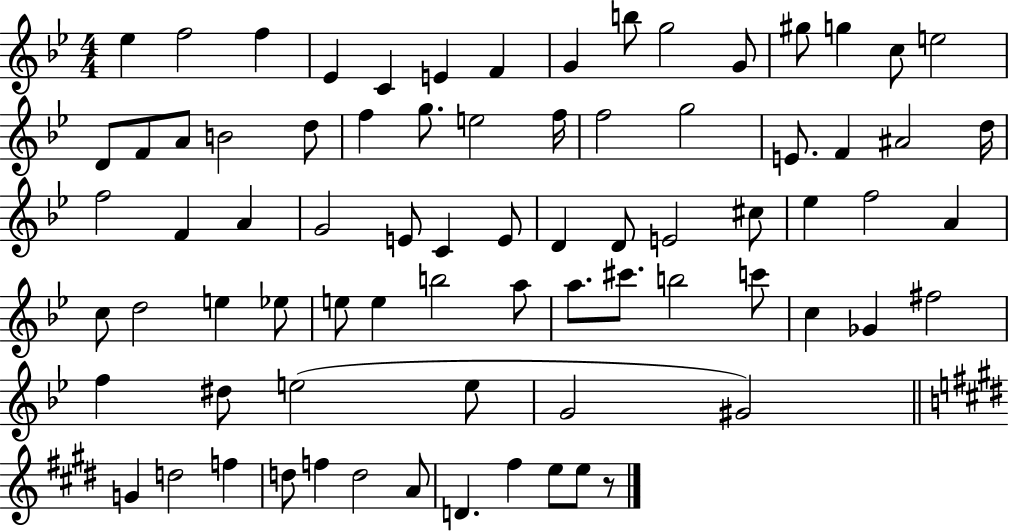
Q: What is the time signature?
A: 4/4